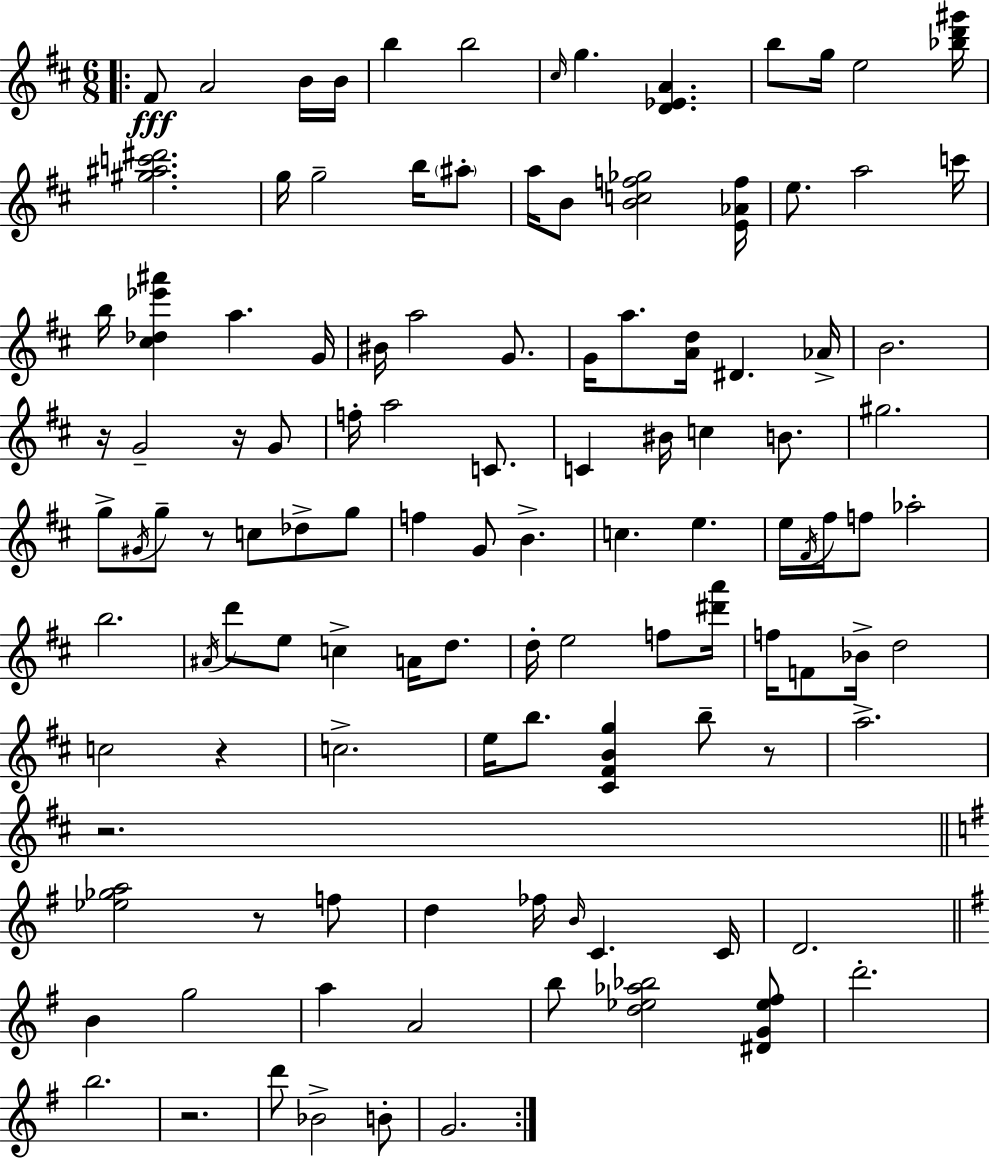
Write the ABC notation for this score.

X:1
T:
M:6/8
L:1/8
K:D
|: !fff!F A4 B/2 B/2 | b2 b4 | {c/2} g3 [D_EA]3 | b g/2 e4 [_bd'^g']/2 |
[^g^a=c'^d']6 | g/2 !tenuto!g4 b/2 .^a | a/2 B [B=c=f_g]4 [E_A=f]/2 | e3/2 a4 =c'/2 |
b/2 [c_d_e'^a']2 =a3 G/2 | ^B/2 a4 G3/2 | G/2 a3/2 [Ad]/2 ^D3 !accent!_A/2 | B6 |
z/2 !tenuto!G4 z/2 G | .=f/2 a4 =C3/2 | =C2 ^B/2 =c2 =B3/2 | ^g6 |
!accent!g {/^G/2} !tenuto!=g z =c !accent!_d =g | =f2 G !accent!B3 | =c3 e3 | e/2 {/F/2} f/2 =f ._a4 |
b6 | {/^A/2} d' e !accent!=c2 =A/2 d3/2 | .d/2 e4 =f [^d'a']/2 | =f/2 =F !accent!_B/2 d4 |
=c4 z2 | !accent!=c6 | e/2 b3/2 [CFBg]2 !tenuto!b z | !accent!a6 |
z6 ||
K:G
[_e_ga]4 z =f | d2 _f/2 {B/2} C3 C/2 | D6 ||
K:G
B2 g4 | a2 A4 | b [d_e_a_b]4 [^DG_ef] | .d'6 |
b6 | z6 | d' !accent!_B4 .=B | G6 :|